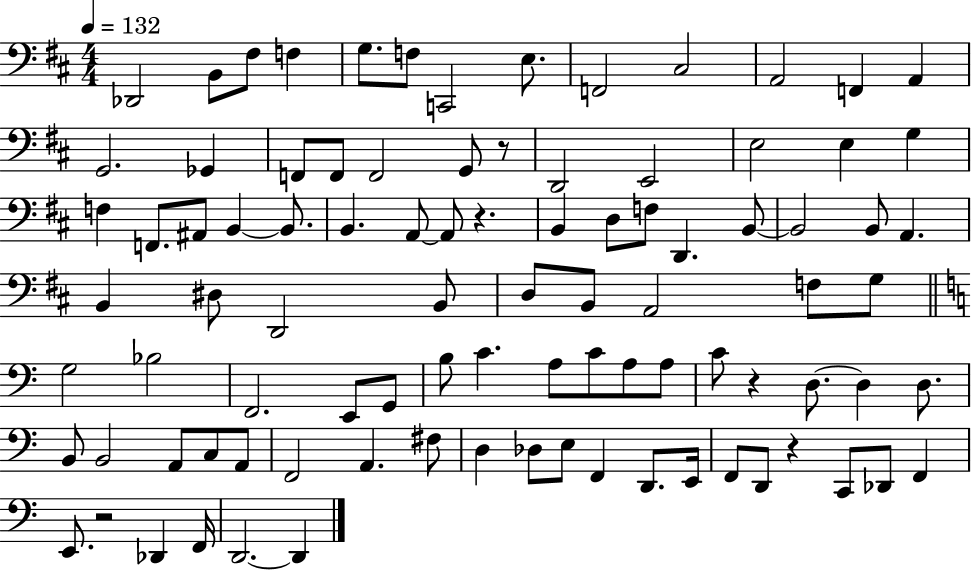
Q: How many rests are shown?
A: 5